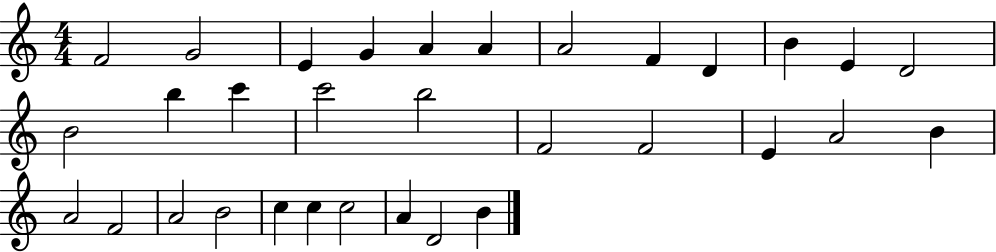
{
  \clef treble
  \numericTimeSignature
  \time 4/4
  \key c \major
  f'2 g'2 | e'4 g'4 a'4 a'4 | a'2 f'4 d'4 | b'4 e'4 d'2 | \break b'2 b''4 c'''4 | c'''2 b''2 | f'2 f'2 | e'4 a'2 b'4 | \break a'2 f'2 | a'2 b'2 | c''4 c''4 c''2 | a'4 d'2 b'4 | \break \bar "|."
}